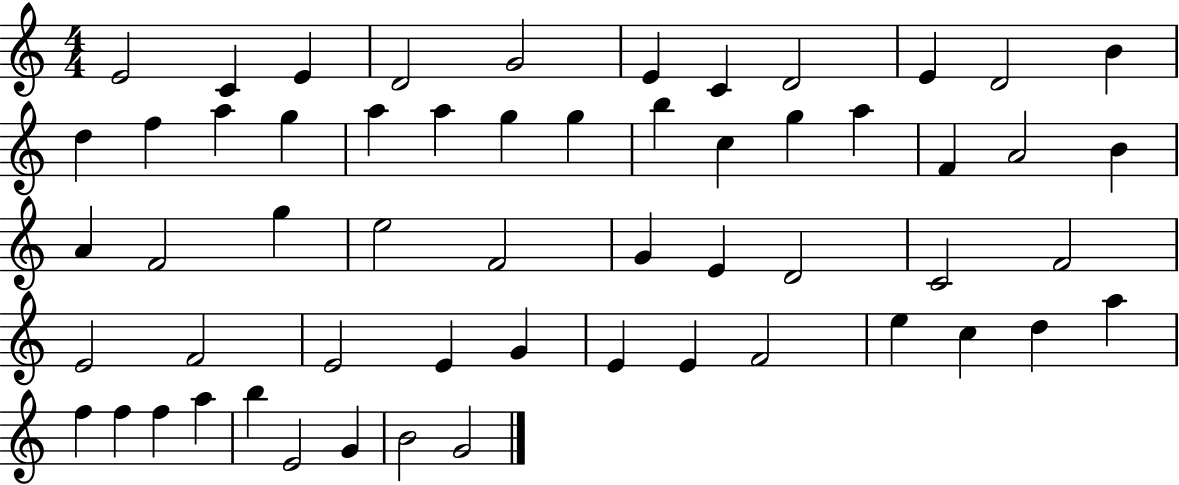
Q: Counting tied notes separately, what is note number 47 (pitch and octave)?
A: D5